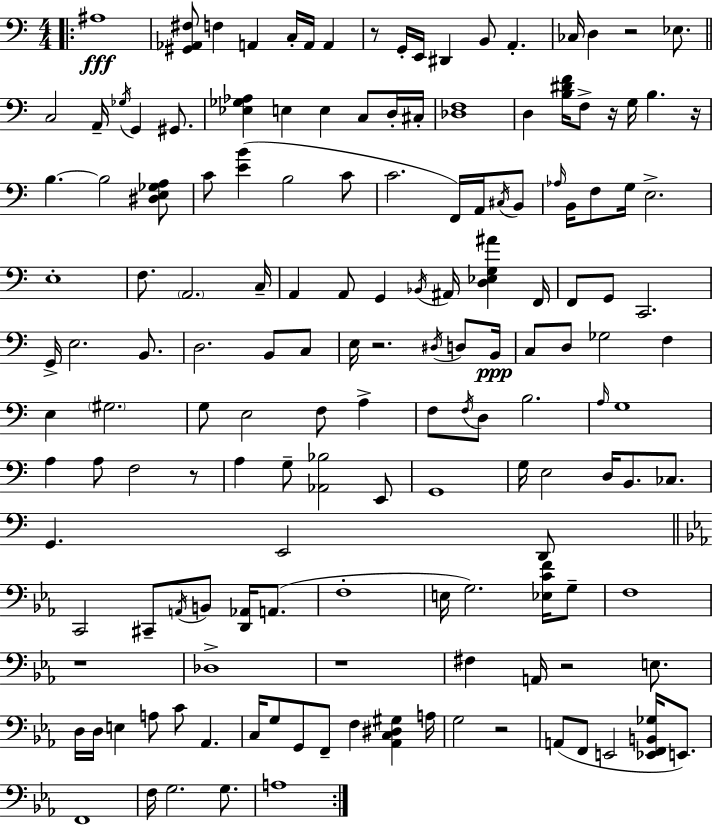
A#3/w [G#2,Ab2,F#3]/e F3/q A2/q C3/s A2/s A2/q R/e G2/s E2/s D#2/q B2/e A2/q. Cb3/s D3/q R/h Eb3/e. C3/h A2/s {Gb3/s} G2/q G#2/e. [Eb3,Gb3,Ab3]/q E3/q E3/q C3/e D3/s C#3/s [Db3,F3]/w D3/q [B3,D#4,F4]/s F3/e R/s G3/s B3/q. R/s B3/q. B3/h [D#3,E3,Gb3,A3]/e C4/e [E4,B4]/q B3/h C4/e C4/h. F2/s A2/s {C#3/s} B2/e {Ab3/s} B2/s F3/e G3/s E3/h. E3/w F3/e. A2/h. C3/s A2/q A2/e G2/q {Bb2/s} A#2/s [D3,Eb3,G3,A#4]/q F2/s F2/e G2/e C2/h. G2/s E3/h. B2/e. D3/h. B2/e C3/e E3/s R/h. {D#3/s} D3/e B2/s C3/e D3/e Gb3/h F3/q E3/q G#3/h. G3/e E3/h F3/e A3/q F3/e {F3/s} D3/e B3/h. {A3/s} G3/w A3/q A3/e F3/h R/e A3/q G3/e [Ab2,Bb3]/h E2/e G2/w G3/s E3/h D3/s B2/e. Cb3/e. G2/q. E2/h D2/e C2/h C#2/e {A2/s} B2/e [D2,Ab2]/s A2/e. F3/w E3/s G3/h. [Eb3,C4,F4]/s G3/e F3/w R/w Db3/w R/w F#3/q A2/s R/h E3/e. D3/s D3/s E3/q A3/e C4/e Ab2/q. C3/s G3/e G2/e F2/e F3/q [Ab2,C3,D#3,G#3]/q A3/s G3/h R/h A2/e F2/e E2/h [Eb2,F2,B2,Gb3]/s E2/e. F2/w F3/s G3/h. G3/e. A3/w